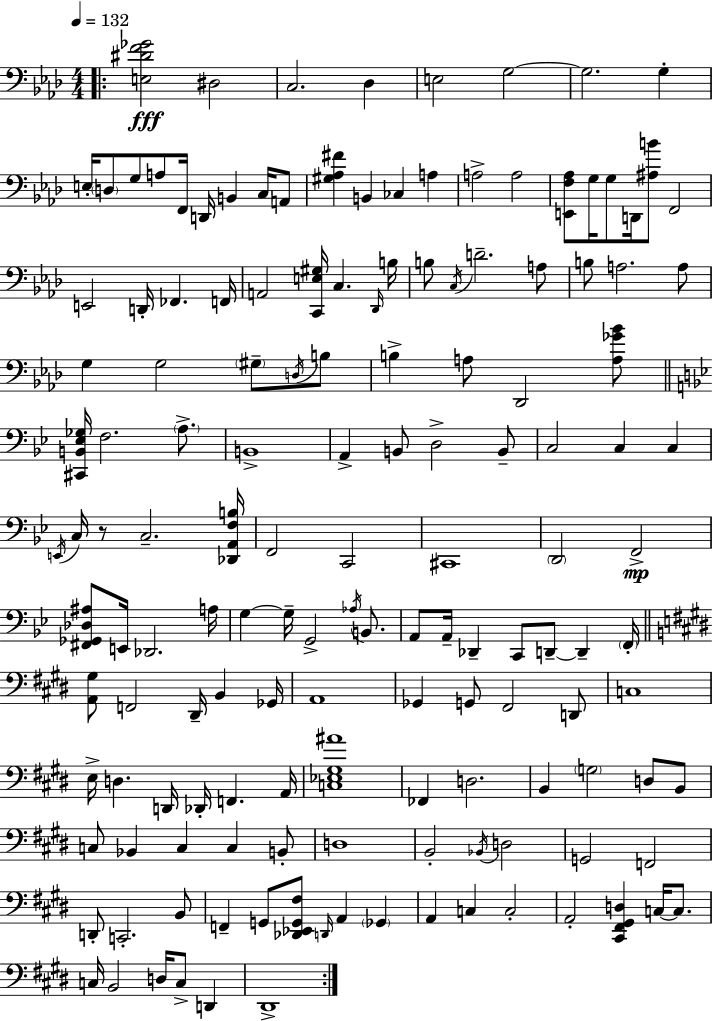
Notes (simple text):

[E3,D#4,F4,Gb4]/h D#3/h C3/h. Db3/q E3/h G3/h G3/h. G3/q E3/s D3/e G3/e A3/e F2/s D2/s B2/q C3/s A2/e [G#3,Ab3,F#4]/q B2/q Cb3/q A3/q A3/h A3/h [E2,F3,Ab3]/e G3/s G3/e D2/s [A#3,B4]/e F2/h E2/h D2/s Fb2/q. F2/s A2/h [C2,E3,G#3]/s C3/q. {Db2/s} B3/s B3/e {C3/s} D4/h. A3/e B3/e A3/h. A3/e G3/q G3/h G#3/e {D3/s} B3/e B3/q A3/e Db2/h [A3,Gb4,Bb4]/e [C#2,B2,Eb3,Gb3]/s F3/h. A3/e. B2/w A2/q B2/e D3/h B2/e C3/h C3/q C3/q {E2/s} C3/s R/e C3/h. [Db2,A2,F3,B3]/s F2/h C2/h C#2/w D2/h F2/h [F#2,Gb2,Db3,A#3]/e E2/s Db2/h. A3/s G3/q G3/s G2/h {Ab3/s} B2/e. A2/e A2/s Db2/q C2/e D2/e D2/q F2/s [A2,G#3]/e F2/h D#2/s B2/q Gb2/s A2/w Gb2/q G2/e F#2/h D2/e C3/w E3/s D3/q. D2/s Db2/s F2/q. A2/s [C3,Eb3,G#3,A#4]/w Fb2/q D3/h. B2/q G3/h D3/e B2/e C3/e Bb2/q C3/q C3/q B2/e D3/w B2/h {Bb2/s} D3/h G2/h F2/h D2/e C2/h. B2/e F2/q G2/e [Db2,Eb2,G2,F#3]/e {D2/s} A2/q Gb2/q A2/q C3/q C3/h A2/h [C#2,F#2,G#2,D3]/q C3/s C3/e. C3/s B2/h D3/s C3/e D2/q D#2/w